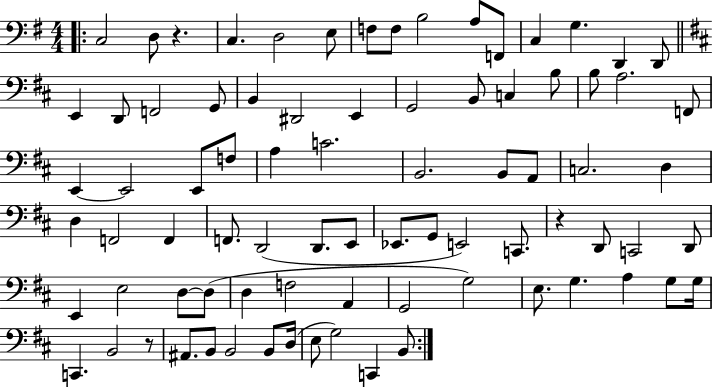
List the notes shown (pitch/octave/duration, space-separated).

C3/h D3/e R/q. C3/q. D3/h E3/e F3/e F3/e B3/h A3/e F2/e C3/q G3/q. D2/q D2/e E2/q D2/e F2/h G2/e B2/q D#2/h E2/q G2/h B2/e C3/q B3/e B3/e A3/h. F2/e E2/q E2/h E2/e F3/e A3/q C4/h. B2/h. B2/e A2/e C3/h. D3/q D3/q F2/h F2/q F2/e. D2/h D2/e. E2/e Eb2/e. G2/e E2/h C2/e. R/q D2/e C2/h D2/e E2/q E3/h D3/e D3/e D3/q F3/h A2/q G2/h G3/h E3/e. G3/q. A3/q G3/e G3/s C2/q. B2/h R/e A#2/e. B2/e B2/h B2/e D3/s E3/e G3/h C2/q B2/e